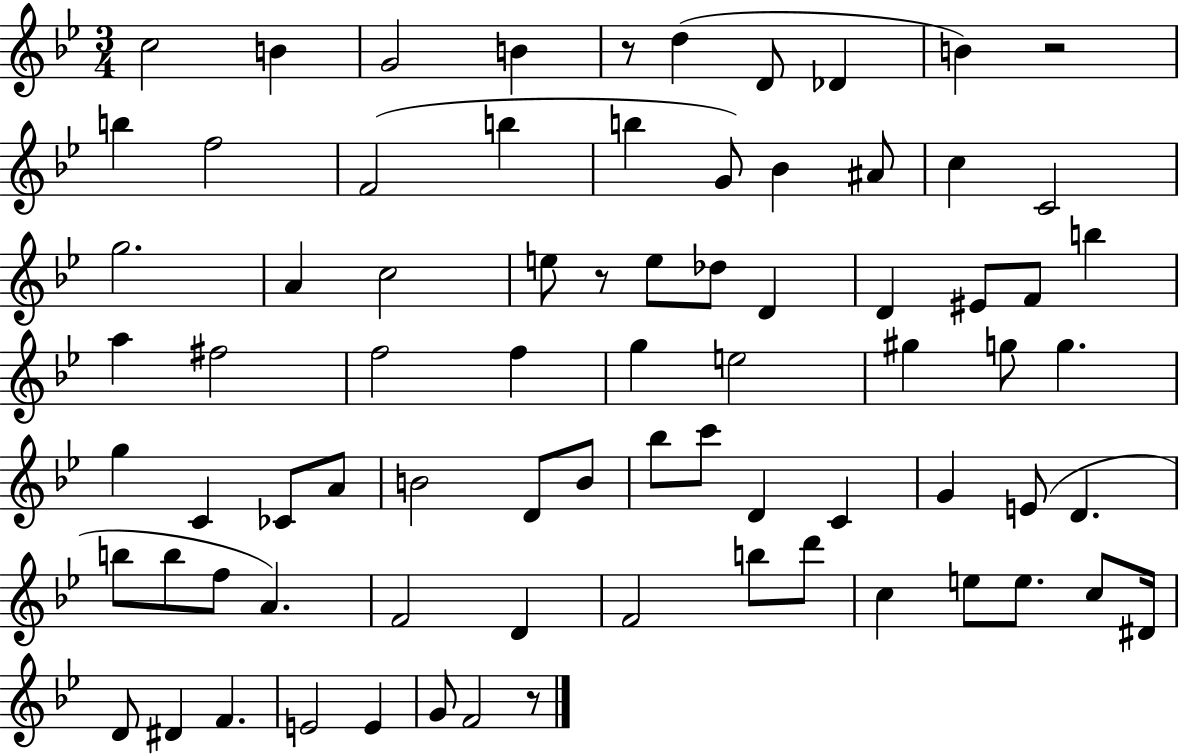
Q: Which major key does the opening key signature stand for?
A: Bb major